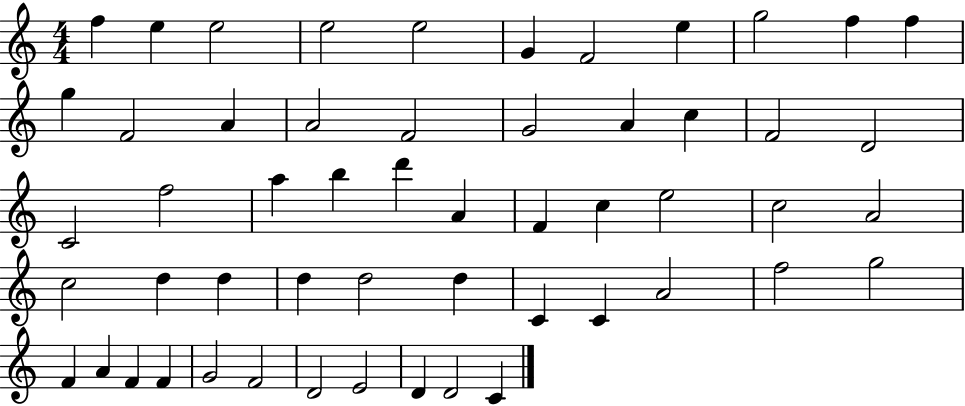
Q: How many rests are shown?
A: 0